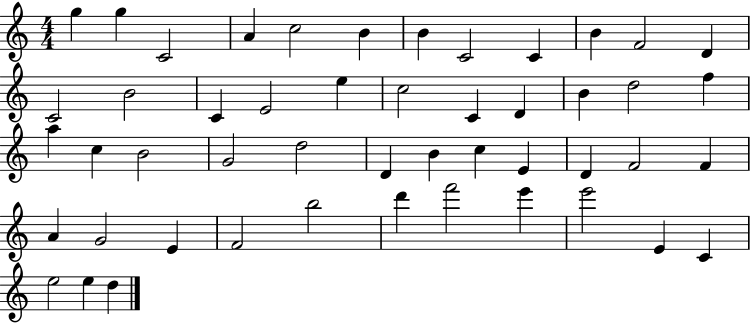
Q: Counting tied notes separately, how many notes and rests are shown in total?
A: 49